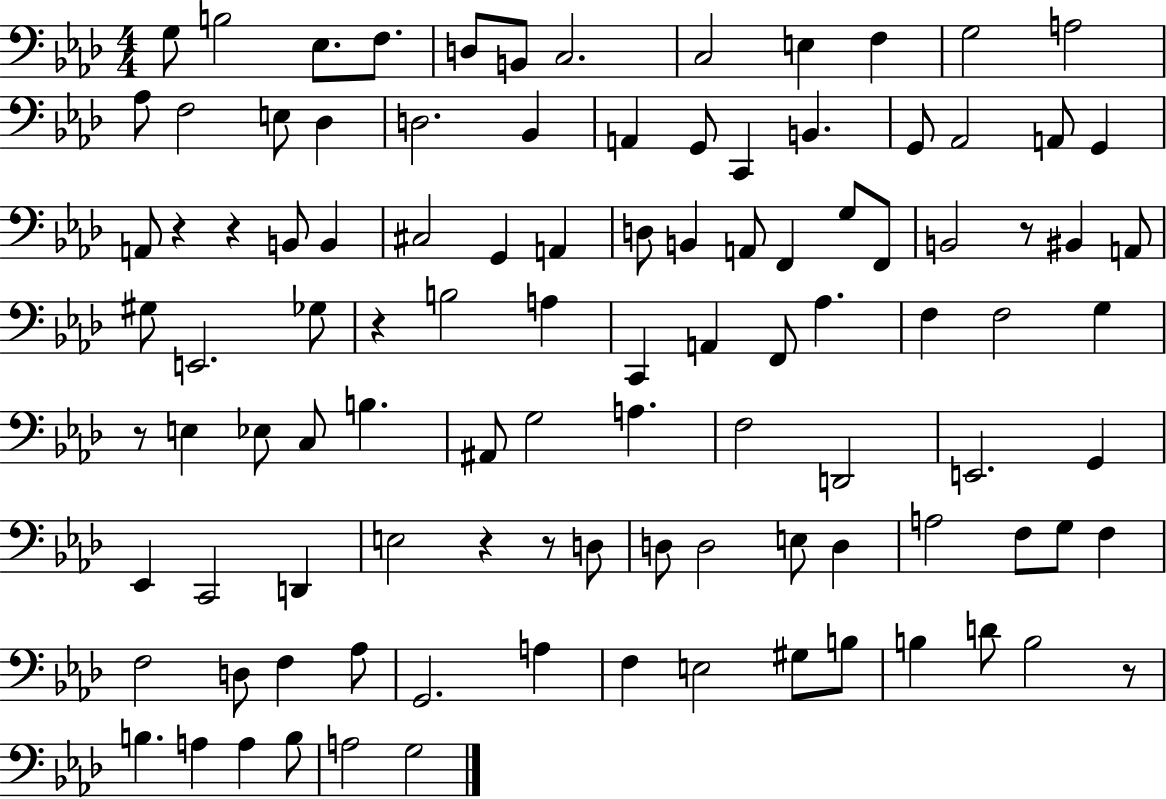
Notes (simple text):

G3/e B3/h Eb3/e. F3/e. D3/e B2/e C3/h. C3/h E3/q F3/q G3/h A3/h Ab3/e F3/h E3/e Db3/q D3/h. Bb2/q A2/q G2/e C2/q B2/q. G2/e Ab2/h A2/e G2/q A2/e R/q R/q B2/e B2/q C#3/h G2/q A2/q D3/e B2/q A2/e F2/q G3/e F2/e B2/h R/e B#2/q A2/e G#3/e E2/h. Gb3/e R/q B3/h A3/q C2/q A2/q F2/e Ab3/q. F3/q F3/h G3/q R/e E3/q Eb3/e C3/e B3/q. A#2/e G3/h A3/q. F3/h D2/h E2/h. G2/q Eb2/q C2/h D2/q E3/h R/q R/e D3/e D3/e D3/h E3/e D3/q A3/h F3/e G3/e F3/q F3/h D3/e F3/q Ab3/e G2/h. A3/q F3/q E3/h G#3/e B3/e B3/q D4/e B3/h R/e B3/q. A3/q A3/q B3/e A3/h G3/h